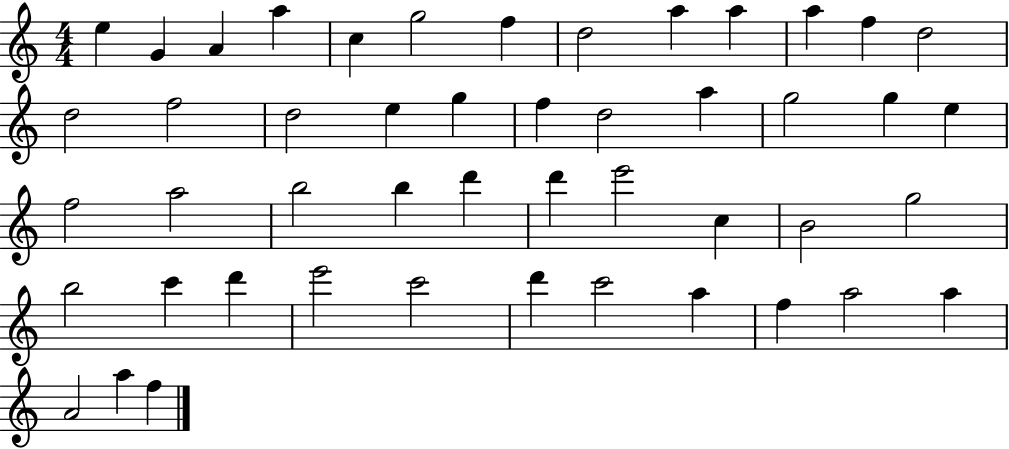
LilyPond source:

{
  \clef treble
  \numericTimeSignature
  \time 4/4
  \key c \major
  e''4 g'4 a'4 a''4 | c''4 g''2 f''4 | d''2 a''4 a''4 | a''4 f''4 d''2 | \break d''2 f''2 | d''2 e''4 g''4 | f''4 d''2 a''4 | g''2 g''4 e''4 | \break f''2 a''2 | b''2 b''4 d'''4 | d'''4 e'''2 c''4 | b'2 g''2 | \break b''2 c'''4 d'''4 | e'''2 c'''2 | d'''4 c'''2 a''4 | f''4 a''2 a''4 | \break a'2 a''4 f''4 | \bar "|."
}